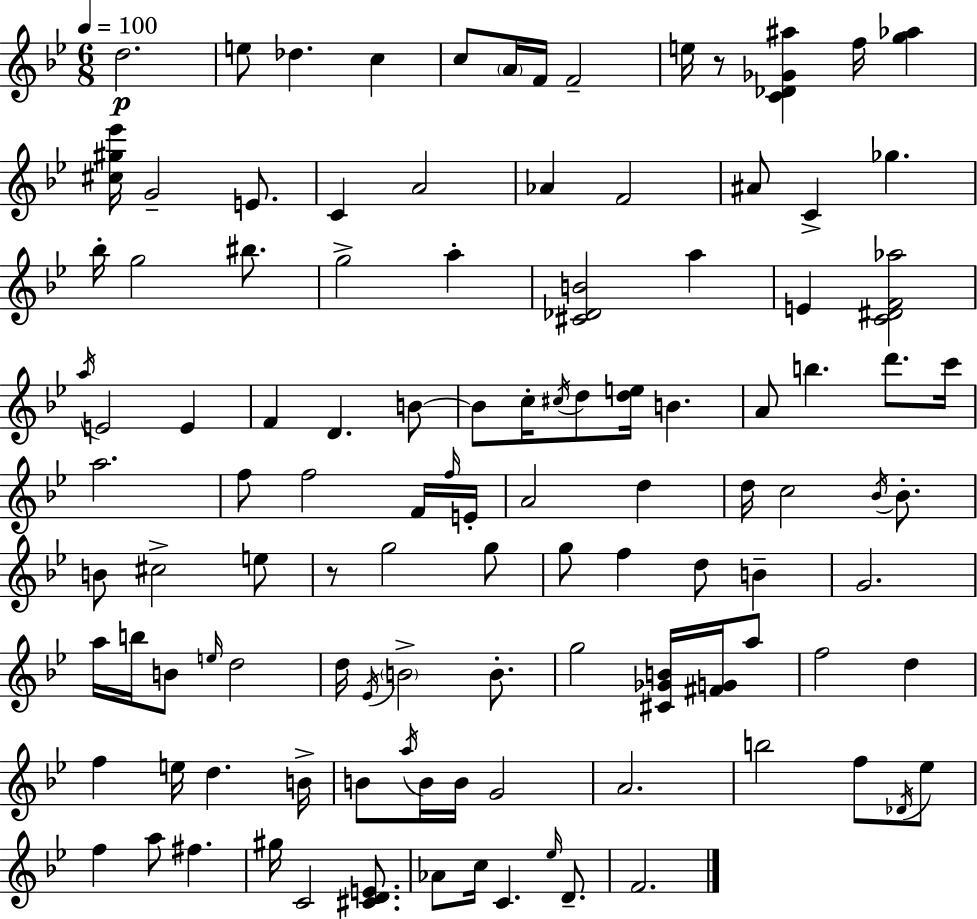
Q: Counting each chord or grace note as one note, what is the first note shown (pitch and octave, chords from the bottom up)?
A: D5